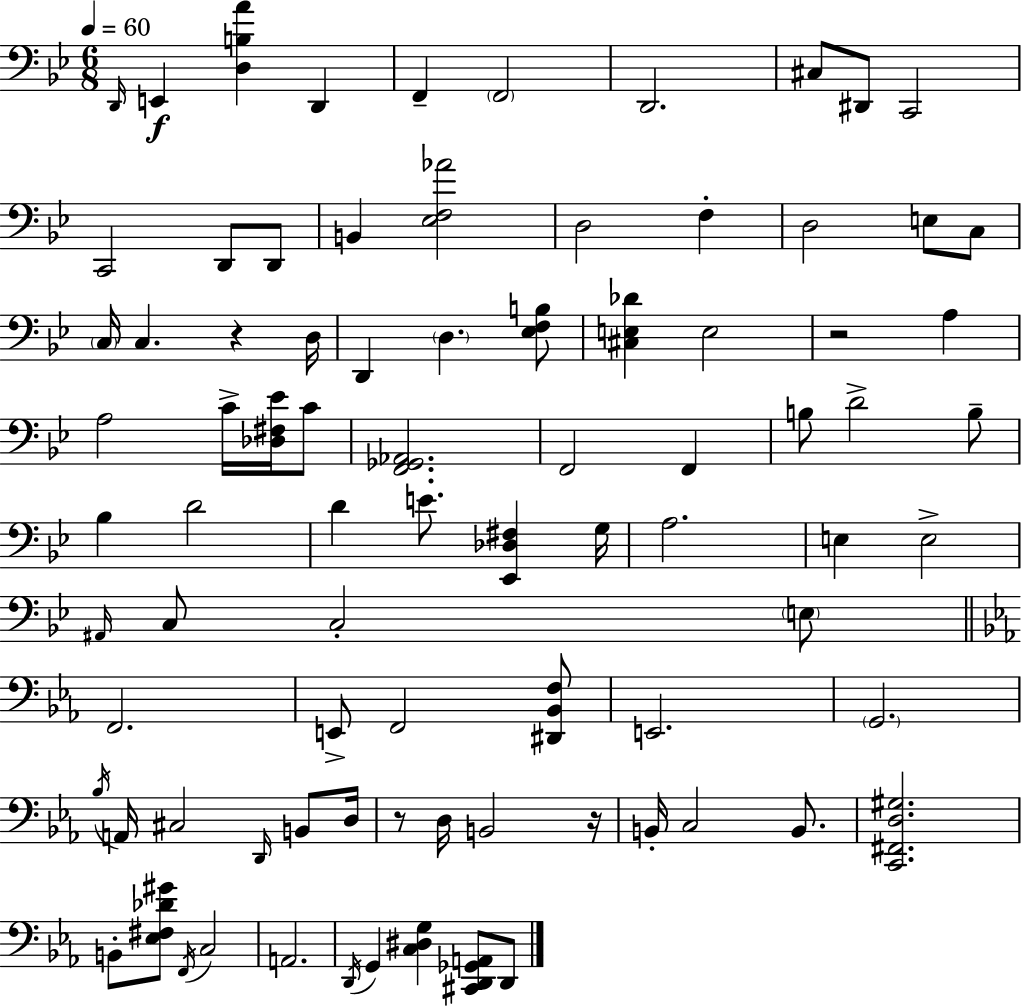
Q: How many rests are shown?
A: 4